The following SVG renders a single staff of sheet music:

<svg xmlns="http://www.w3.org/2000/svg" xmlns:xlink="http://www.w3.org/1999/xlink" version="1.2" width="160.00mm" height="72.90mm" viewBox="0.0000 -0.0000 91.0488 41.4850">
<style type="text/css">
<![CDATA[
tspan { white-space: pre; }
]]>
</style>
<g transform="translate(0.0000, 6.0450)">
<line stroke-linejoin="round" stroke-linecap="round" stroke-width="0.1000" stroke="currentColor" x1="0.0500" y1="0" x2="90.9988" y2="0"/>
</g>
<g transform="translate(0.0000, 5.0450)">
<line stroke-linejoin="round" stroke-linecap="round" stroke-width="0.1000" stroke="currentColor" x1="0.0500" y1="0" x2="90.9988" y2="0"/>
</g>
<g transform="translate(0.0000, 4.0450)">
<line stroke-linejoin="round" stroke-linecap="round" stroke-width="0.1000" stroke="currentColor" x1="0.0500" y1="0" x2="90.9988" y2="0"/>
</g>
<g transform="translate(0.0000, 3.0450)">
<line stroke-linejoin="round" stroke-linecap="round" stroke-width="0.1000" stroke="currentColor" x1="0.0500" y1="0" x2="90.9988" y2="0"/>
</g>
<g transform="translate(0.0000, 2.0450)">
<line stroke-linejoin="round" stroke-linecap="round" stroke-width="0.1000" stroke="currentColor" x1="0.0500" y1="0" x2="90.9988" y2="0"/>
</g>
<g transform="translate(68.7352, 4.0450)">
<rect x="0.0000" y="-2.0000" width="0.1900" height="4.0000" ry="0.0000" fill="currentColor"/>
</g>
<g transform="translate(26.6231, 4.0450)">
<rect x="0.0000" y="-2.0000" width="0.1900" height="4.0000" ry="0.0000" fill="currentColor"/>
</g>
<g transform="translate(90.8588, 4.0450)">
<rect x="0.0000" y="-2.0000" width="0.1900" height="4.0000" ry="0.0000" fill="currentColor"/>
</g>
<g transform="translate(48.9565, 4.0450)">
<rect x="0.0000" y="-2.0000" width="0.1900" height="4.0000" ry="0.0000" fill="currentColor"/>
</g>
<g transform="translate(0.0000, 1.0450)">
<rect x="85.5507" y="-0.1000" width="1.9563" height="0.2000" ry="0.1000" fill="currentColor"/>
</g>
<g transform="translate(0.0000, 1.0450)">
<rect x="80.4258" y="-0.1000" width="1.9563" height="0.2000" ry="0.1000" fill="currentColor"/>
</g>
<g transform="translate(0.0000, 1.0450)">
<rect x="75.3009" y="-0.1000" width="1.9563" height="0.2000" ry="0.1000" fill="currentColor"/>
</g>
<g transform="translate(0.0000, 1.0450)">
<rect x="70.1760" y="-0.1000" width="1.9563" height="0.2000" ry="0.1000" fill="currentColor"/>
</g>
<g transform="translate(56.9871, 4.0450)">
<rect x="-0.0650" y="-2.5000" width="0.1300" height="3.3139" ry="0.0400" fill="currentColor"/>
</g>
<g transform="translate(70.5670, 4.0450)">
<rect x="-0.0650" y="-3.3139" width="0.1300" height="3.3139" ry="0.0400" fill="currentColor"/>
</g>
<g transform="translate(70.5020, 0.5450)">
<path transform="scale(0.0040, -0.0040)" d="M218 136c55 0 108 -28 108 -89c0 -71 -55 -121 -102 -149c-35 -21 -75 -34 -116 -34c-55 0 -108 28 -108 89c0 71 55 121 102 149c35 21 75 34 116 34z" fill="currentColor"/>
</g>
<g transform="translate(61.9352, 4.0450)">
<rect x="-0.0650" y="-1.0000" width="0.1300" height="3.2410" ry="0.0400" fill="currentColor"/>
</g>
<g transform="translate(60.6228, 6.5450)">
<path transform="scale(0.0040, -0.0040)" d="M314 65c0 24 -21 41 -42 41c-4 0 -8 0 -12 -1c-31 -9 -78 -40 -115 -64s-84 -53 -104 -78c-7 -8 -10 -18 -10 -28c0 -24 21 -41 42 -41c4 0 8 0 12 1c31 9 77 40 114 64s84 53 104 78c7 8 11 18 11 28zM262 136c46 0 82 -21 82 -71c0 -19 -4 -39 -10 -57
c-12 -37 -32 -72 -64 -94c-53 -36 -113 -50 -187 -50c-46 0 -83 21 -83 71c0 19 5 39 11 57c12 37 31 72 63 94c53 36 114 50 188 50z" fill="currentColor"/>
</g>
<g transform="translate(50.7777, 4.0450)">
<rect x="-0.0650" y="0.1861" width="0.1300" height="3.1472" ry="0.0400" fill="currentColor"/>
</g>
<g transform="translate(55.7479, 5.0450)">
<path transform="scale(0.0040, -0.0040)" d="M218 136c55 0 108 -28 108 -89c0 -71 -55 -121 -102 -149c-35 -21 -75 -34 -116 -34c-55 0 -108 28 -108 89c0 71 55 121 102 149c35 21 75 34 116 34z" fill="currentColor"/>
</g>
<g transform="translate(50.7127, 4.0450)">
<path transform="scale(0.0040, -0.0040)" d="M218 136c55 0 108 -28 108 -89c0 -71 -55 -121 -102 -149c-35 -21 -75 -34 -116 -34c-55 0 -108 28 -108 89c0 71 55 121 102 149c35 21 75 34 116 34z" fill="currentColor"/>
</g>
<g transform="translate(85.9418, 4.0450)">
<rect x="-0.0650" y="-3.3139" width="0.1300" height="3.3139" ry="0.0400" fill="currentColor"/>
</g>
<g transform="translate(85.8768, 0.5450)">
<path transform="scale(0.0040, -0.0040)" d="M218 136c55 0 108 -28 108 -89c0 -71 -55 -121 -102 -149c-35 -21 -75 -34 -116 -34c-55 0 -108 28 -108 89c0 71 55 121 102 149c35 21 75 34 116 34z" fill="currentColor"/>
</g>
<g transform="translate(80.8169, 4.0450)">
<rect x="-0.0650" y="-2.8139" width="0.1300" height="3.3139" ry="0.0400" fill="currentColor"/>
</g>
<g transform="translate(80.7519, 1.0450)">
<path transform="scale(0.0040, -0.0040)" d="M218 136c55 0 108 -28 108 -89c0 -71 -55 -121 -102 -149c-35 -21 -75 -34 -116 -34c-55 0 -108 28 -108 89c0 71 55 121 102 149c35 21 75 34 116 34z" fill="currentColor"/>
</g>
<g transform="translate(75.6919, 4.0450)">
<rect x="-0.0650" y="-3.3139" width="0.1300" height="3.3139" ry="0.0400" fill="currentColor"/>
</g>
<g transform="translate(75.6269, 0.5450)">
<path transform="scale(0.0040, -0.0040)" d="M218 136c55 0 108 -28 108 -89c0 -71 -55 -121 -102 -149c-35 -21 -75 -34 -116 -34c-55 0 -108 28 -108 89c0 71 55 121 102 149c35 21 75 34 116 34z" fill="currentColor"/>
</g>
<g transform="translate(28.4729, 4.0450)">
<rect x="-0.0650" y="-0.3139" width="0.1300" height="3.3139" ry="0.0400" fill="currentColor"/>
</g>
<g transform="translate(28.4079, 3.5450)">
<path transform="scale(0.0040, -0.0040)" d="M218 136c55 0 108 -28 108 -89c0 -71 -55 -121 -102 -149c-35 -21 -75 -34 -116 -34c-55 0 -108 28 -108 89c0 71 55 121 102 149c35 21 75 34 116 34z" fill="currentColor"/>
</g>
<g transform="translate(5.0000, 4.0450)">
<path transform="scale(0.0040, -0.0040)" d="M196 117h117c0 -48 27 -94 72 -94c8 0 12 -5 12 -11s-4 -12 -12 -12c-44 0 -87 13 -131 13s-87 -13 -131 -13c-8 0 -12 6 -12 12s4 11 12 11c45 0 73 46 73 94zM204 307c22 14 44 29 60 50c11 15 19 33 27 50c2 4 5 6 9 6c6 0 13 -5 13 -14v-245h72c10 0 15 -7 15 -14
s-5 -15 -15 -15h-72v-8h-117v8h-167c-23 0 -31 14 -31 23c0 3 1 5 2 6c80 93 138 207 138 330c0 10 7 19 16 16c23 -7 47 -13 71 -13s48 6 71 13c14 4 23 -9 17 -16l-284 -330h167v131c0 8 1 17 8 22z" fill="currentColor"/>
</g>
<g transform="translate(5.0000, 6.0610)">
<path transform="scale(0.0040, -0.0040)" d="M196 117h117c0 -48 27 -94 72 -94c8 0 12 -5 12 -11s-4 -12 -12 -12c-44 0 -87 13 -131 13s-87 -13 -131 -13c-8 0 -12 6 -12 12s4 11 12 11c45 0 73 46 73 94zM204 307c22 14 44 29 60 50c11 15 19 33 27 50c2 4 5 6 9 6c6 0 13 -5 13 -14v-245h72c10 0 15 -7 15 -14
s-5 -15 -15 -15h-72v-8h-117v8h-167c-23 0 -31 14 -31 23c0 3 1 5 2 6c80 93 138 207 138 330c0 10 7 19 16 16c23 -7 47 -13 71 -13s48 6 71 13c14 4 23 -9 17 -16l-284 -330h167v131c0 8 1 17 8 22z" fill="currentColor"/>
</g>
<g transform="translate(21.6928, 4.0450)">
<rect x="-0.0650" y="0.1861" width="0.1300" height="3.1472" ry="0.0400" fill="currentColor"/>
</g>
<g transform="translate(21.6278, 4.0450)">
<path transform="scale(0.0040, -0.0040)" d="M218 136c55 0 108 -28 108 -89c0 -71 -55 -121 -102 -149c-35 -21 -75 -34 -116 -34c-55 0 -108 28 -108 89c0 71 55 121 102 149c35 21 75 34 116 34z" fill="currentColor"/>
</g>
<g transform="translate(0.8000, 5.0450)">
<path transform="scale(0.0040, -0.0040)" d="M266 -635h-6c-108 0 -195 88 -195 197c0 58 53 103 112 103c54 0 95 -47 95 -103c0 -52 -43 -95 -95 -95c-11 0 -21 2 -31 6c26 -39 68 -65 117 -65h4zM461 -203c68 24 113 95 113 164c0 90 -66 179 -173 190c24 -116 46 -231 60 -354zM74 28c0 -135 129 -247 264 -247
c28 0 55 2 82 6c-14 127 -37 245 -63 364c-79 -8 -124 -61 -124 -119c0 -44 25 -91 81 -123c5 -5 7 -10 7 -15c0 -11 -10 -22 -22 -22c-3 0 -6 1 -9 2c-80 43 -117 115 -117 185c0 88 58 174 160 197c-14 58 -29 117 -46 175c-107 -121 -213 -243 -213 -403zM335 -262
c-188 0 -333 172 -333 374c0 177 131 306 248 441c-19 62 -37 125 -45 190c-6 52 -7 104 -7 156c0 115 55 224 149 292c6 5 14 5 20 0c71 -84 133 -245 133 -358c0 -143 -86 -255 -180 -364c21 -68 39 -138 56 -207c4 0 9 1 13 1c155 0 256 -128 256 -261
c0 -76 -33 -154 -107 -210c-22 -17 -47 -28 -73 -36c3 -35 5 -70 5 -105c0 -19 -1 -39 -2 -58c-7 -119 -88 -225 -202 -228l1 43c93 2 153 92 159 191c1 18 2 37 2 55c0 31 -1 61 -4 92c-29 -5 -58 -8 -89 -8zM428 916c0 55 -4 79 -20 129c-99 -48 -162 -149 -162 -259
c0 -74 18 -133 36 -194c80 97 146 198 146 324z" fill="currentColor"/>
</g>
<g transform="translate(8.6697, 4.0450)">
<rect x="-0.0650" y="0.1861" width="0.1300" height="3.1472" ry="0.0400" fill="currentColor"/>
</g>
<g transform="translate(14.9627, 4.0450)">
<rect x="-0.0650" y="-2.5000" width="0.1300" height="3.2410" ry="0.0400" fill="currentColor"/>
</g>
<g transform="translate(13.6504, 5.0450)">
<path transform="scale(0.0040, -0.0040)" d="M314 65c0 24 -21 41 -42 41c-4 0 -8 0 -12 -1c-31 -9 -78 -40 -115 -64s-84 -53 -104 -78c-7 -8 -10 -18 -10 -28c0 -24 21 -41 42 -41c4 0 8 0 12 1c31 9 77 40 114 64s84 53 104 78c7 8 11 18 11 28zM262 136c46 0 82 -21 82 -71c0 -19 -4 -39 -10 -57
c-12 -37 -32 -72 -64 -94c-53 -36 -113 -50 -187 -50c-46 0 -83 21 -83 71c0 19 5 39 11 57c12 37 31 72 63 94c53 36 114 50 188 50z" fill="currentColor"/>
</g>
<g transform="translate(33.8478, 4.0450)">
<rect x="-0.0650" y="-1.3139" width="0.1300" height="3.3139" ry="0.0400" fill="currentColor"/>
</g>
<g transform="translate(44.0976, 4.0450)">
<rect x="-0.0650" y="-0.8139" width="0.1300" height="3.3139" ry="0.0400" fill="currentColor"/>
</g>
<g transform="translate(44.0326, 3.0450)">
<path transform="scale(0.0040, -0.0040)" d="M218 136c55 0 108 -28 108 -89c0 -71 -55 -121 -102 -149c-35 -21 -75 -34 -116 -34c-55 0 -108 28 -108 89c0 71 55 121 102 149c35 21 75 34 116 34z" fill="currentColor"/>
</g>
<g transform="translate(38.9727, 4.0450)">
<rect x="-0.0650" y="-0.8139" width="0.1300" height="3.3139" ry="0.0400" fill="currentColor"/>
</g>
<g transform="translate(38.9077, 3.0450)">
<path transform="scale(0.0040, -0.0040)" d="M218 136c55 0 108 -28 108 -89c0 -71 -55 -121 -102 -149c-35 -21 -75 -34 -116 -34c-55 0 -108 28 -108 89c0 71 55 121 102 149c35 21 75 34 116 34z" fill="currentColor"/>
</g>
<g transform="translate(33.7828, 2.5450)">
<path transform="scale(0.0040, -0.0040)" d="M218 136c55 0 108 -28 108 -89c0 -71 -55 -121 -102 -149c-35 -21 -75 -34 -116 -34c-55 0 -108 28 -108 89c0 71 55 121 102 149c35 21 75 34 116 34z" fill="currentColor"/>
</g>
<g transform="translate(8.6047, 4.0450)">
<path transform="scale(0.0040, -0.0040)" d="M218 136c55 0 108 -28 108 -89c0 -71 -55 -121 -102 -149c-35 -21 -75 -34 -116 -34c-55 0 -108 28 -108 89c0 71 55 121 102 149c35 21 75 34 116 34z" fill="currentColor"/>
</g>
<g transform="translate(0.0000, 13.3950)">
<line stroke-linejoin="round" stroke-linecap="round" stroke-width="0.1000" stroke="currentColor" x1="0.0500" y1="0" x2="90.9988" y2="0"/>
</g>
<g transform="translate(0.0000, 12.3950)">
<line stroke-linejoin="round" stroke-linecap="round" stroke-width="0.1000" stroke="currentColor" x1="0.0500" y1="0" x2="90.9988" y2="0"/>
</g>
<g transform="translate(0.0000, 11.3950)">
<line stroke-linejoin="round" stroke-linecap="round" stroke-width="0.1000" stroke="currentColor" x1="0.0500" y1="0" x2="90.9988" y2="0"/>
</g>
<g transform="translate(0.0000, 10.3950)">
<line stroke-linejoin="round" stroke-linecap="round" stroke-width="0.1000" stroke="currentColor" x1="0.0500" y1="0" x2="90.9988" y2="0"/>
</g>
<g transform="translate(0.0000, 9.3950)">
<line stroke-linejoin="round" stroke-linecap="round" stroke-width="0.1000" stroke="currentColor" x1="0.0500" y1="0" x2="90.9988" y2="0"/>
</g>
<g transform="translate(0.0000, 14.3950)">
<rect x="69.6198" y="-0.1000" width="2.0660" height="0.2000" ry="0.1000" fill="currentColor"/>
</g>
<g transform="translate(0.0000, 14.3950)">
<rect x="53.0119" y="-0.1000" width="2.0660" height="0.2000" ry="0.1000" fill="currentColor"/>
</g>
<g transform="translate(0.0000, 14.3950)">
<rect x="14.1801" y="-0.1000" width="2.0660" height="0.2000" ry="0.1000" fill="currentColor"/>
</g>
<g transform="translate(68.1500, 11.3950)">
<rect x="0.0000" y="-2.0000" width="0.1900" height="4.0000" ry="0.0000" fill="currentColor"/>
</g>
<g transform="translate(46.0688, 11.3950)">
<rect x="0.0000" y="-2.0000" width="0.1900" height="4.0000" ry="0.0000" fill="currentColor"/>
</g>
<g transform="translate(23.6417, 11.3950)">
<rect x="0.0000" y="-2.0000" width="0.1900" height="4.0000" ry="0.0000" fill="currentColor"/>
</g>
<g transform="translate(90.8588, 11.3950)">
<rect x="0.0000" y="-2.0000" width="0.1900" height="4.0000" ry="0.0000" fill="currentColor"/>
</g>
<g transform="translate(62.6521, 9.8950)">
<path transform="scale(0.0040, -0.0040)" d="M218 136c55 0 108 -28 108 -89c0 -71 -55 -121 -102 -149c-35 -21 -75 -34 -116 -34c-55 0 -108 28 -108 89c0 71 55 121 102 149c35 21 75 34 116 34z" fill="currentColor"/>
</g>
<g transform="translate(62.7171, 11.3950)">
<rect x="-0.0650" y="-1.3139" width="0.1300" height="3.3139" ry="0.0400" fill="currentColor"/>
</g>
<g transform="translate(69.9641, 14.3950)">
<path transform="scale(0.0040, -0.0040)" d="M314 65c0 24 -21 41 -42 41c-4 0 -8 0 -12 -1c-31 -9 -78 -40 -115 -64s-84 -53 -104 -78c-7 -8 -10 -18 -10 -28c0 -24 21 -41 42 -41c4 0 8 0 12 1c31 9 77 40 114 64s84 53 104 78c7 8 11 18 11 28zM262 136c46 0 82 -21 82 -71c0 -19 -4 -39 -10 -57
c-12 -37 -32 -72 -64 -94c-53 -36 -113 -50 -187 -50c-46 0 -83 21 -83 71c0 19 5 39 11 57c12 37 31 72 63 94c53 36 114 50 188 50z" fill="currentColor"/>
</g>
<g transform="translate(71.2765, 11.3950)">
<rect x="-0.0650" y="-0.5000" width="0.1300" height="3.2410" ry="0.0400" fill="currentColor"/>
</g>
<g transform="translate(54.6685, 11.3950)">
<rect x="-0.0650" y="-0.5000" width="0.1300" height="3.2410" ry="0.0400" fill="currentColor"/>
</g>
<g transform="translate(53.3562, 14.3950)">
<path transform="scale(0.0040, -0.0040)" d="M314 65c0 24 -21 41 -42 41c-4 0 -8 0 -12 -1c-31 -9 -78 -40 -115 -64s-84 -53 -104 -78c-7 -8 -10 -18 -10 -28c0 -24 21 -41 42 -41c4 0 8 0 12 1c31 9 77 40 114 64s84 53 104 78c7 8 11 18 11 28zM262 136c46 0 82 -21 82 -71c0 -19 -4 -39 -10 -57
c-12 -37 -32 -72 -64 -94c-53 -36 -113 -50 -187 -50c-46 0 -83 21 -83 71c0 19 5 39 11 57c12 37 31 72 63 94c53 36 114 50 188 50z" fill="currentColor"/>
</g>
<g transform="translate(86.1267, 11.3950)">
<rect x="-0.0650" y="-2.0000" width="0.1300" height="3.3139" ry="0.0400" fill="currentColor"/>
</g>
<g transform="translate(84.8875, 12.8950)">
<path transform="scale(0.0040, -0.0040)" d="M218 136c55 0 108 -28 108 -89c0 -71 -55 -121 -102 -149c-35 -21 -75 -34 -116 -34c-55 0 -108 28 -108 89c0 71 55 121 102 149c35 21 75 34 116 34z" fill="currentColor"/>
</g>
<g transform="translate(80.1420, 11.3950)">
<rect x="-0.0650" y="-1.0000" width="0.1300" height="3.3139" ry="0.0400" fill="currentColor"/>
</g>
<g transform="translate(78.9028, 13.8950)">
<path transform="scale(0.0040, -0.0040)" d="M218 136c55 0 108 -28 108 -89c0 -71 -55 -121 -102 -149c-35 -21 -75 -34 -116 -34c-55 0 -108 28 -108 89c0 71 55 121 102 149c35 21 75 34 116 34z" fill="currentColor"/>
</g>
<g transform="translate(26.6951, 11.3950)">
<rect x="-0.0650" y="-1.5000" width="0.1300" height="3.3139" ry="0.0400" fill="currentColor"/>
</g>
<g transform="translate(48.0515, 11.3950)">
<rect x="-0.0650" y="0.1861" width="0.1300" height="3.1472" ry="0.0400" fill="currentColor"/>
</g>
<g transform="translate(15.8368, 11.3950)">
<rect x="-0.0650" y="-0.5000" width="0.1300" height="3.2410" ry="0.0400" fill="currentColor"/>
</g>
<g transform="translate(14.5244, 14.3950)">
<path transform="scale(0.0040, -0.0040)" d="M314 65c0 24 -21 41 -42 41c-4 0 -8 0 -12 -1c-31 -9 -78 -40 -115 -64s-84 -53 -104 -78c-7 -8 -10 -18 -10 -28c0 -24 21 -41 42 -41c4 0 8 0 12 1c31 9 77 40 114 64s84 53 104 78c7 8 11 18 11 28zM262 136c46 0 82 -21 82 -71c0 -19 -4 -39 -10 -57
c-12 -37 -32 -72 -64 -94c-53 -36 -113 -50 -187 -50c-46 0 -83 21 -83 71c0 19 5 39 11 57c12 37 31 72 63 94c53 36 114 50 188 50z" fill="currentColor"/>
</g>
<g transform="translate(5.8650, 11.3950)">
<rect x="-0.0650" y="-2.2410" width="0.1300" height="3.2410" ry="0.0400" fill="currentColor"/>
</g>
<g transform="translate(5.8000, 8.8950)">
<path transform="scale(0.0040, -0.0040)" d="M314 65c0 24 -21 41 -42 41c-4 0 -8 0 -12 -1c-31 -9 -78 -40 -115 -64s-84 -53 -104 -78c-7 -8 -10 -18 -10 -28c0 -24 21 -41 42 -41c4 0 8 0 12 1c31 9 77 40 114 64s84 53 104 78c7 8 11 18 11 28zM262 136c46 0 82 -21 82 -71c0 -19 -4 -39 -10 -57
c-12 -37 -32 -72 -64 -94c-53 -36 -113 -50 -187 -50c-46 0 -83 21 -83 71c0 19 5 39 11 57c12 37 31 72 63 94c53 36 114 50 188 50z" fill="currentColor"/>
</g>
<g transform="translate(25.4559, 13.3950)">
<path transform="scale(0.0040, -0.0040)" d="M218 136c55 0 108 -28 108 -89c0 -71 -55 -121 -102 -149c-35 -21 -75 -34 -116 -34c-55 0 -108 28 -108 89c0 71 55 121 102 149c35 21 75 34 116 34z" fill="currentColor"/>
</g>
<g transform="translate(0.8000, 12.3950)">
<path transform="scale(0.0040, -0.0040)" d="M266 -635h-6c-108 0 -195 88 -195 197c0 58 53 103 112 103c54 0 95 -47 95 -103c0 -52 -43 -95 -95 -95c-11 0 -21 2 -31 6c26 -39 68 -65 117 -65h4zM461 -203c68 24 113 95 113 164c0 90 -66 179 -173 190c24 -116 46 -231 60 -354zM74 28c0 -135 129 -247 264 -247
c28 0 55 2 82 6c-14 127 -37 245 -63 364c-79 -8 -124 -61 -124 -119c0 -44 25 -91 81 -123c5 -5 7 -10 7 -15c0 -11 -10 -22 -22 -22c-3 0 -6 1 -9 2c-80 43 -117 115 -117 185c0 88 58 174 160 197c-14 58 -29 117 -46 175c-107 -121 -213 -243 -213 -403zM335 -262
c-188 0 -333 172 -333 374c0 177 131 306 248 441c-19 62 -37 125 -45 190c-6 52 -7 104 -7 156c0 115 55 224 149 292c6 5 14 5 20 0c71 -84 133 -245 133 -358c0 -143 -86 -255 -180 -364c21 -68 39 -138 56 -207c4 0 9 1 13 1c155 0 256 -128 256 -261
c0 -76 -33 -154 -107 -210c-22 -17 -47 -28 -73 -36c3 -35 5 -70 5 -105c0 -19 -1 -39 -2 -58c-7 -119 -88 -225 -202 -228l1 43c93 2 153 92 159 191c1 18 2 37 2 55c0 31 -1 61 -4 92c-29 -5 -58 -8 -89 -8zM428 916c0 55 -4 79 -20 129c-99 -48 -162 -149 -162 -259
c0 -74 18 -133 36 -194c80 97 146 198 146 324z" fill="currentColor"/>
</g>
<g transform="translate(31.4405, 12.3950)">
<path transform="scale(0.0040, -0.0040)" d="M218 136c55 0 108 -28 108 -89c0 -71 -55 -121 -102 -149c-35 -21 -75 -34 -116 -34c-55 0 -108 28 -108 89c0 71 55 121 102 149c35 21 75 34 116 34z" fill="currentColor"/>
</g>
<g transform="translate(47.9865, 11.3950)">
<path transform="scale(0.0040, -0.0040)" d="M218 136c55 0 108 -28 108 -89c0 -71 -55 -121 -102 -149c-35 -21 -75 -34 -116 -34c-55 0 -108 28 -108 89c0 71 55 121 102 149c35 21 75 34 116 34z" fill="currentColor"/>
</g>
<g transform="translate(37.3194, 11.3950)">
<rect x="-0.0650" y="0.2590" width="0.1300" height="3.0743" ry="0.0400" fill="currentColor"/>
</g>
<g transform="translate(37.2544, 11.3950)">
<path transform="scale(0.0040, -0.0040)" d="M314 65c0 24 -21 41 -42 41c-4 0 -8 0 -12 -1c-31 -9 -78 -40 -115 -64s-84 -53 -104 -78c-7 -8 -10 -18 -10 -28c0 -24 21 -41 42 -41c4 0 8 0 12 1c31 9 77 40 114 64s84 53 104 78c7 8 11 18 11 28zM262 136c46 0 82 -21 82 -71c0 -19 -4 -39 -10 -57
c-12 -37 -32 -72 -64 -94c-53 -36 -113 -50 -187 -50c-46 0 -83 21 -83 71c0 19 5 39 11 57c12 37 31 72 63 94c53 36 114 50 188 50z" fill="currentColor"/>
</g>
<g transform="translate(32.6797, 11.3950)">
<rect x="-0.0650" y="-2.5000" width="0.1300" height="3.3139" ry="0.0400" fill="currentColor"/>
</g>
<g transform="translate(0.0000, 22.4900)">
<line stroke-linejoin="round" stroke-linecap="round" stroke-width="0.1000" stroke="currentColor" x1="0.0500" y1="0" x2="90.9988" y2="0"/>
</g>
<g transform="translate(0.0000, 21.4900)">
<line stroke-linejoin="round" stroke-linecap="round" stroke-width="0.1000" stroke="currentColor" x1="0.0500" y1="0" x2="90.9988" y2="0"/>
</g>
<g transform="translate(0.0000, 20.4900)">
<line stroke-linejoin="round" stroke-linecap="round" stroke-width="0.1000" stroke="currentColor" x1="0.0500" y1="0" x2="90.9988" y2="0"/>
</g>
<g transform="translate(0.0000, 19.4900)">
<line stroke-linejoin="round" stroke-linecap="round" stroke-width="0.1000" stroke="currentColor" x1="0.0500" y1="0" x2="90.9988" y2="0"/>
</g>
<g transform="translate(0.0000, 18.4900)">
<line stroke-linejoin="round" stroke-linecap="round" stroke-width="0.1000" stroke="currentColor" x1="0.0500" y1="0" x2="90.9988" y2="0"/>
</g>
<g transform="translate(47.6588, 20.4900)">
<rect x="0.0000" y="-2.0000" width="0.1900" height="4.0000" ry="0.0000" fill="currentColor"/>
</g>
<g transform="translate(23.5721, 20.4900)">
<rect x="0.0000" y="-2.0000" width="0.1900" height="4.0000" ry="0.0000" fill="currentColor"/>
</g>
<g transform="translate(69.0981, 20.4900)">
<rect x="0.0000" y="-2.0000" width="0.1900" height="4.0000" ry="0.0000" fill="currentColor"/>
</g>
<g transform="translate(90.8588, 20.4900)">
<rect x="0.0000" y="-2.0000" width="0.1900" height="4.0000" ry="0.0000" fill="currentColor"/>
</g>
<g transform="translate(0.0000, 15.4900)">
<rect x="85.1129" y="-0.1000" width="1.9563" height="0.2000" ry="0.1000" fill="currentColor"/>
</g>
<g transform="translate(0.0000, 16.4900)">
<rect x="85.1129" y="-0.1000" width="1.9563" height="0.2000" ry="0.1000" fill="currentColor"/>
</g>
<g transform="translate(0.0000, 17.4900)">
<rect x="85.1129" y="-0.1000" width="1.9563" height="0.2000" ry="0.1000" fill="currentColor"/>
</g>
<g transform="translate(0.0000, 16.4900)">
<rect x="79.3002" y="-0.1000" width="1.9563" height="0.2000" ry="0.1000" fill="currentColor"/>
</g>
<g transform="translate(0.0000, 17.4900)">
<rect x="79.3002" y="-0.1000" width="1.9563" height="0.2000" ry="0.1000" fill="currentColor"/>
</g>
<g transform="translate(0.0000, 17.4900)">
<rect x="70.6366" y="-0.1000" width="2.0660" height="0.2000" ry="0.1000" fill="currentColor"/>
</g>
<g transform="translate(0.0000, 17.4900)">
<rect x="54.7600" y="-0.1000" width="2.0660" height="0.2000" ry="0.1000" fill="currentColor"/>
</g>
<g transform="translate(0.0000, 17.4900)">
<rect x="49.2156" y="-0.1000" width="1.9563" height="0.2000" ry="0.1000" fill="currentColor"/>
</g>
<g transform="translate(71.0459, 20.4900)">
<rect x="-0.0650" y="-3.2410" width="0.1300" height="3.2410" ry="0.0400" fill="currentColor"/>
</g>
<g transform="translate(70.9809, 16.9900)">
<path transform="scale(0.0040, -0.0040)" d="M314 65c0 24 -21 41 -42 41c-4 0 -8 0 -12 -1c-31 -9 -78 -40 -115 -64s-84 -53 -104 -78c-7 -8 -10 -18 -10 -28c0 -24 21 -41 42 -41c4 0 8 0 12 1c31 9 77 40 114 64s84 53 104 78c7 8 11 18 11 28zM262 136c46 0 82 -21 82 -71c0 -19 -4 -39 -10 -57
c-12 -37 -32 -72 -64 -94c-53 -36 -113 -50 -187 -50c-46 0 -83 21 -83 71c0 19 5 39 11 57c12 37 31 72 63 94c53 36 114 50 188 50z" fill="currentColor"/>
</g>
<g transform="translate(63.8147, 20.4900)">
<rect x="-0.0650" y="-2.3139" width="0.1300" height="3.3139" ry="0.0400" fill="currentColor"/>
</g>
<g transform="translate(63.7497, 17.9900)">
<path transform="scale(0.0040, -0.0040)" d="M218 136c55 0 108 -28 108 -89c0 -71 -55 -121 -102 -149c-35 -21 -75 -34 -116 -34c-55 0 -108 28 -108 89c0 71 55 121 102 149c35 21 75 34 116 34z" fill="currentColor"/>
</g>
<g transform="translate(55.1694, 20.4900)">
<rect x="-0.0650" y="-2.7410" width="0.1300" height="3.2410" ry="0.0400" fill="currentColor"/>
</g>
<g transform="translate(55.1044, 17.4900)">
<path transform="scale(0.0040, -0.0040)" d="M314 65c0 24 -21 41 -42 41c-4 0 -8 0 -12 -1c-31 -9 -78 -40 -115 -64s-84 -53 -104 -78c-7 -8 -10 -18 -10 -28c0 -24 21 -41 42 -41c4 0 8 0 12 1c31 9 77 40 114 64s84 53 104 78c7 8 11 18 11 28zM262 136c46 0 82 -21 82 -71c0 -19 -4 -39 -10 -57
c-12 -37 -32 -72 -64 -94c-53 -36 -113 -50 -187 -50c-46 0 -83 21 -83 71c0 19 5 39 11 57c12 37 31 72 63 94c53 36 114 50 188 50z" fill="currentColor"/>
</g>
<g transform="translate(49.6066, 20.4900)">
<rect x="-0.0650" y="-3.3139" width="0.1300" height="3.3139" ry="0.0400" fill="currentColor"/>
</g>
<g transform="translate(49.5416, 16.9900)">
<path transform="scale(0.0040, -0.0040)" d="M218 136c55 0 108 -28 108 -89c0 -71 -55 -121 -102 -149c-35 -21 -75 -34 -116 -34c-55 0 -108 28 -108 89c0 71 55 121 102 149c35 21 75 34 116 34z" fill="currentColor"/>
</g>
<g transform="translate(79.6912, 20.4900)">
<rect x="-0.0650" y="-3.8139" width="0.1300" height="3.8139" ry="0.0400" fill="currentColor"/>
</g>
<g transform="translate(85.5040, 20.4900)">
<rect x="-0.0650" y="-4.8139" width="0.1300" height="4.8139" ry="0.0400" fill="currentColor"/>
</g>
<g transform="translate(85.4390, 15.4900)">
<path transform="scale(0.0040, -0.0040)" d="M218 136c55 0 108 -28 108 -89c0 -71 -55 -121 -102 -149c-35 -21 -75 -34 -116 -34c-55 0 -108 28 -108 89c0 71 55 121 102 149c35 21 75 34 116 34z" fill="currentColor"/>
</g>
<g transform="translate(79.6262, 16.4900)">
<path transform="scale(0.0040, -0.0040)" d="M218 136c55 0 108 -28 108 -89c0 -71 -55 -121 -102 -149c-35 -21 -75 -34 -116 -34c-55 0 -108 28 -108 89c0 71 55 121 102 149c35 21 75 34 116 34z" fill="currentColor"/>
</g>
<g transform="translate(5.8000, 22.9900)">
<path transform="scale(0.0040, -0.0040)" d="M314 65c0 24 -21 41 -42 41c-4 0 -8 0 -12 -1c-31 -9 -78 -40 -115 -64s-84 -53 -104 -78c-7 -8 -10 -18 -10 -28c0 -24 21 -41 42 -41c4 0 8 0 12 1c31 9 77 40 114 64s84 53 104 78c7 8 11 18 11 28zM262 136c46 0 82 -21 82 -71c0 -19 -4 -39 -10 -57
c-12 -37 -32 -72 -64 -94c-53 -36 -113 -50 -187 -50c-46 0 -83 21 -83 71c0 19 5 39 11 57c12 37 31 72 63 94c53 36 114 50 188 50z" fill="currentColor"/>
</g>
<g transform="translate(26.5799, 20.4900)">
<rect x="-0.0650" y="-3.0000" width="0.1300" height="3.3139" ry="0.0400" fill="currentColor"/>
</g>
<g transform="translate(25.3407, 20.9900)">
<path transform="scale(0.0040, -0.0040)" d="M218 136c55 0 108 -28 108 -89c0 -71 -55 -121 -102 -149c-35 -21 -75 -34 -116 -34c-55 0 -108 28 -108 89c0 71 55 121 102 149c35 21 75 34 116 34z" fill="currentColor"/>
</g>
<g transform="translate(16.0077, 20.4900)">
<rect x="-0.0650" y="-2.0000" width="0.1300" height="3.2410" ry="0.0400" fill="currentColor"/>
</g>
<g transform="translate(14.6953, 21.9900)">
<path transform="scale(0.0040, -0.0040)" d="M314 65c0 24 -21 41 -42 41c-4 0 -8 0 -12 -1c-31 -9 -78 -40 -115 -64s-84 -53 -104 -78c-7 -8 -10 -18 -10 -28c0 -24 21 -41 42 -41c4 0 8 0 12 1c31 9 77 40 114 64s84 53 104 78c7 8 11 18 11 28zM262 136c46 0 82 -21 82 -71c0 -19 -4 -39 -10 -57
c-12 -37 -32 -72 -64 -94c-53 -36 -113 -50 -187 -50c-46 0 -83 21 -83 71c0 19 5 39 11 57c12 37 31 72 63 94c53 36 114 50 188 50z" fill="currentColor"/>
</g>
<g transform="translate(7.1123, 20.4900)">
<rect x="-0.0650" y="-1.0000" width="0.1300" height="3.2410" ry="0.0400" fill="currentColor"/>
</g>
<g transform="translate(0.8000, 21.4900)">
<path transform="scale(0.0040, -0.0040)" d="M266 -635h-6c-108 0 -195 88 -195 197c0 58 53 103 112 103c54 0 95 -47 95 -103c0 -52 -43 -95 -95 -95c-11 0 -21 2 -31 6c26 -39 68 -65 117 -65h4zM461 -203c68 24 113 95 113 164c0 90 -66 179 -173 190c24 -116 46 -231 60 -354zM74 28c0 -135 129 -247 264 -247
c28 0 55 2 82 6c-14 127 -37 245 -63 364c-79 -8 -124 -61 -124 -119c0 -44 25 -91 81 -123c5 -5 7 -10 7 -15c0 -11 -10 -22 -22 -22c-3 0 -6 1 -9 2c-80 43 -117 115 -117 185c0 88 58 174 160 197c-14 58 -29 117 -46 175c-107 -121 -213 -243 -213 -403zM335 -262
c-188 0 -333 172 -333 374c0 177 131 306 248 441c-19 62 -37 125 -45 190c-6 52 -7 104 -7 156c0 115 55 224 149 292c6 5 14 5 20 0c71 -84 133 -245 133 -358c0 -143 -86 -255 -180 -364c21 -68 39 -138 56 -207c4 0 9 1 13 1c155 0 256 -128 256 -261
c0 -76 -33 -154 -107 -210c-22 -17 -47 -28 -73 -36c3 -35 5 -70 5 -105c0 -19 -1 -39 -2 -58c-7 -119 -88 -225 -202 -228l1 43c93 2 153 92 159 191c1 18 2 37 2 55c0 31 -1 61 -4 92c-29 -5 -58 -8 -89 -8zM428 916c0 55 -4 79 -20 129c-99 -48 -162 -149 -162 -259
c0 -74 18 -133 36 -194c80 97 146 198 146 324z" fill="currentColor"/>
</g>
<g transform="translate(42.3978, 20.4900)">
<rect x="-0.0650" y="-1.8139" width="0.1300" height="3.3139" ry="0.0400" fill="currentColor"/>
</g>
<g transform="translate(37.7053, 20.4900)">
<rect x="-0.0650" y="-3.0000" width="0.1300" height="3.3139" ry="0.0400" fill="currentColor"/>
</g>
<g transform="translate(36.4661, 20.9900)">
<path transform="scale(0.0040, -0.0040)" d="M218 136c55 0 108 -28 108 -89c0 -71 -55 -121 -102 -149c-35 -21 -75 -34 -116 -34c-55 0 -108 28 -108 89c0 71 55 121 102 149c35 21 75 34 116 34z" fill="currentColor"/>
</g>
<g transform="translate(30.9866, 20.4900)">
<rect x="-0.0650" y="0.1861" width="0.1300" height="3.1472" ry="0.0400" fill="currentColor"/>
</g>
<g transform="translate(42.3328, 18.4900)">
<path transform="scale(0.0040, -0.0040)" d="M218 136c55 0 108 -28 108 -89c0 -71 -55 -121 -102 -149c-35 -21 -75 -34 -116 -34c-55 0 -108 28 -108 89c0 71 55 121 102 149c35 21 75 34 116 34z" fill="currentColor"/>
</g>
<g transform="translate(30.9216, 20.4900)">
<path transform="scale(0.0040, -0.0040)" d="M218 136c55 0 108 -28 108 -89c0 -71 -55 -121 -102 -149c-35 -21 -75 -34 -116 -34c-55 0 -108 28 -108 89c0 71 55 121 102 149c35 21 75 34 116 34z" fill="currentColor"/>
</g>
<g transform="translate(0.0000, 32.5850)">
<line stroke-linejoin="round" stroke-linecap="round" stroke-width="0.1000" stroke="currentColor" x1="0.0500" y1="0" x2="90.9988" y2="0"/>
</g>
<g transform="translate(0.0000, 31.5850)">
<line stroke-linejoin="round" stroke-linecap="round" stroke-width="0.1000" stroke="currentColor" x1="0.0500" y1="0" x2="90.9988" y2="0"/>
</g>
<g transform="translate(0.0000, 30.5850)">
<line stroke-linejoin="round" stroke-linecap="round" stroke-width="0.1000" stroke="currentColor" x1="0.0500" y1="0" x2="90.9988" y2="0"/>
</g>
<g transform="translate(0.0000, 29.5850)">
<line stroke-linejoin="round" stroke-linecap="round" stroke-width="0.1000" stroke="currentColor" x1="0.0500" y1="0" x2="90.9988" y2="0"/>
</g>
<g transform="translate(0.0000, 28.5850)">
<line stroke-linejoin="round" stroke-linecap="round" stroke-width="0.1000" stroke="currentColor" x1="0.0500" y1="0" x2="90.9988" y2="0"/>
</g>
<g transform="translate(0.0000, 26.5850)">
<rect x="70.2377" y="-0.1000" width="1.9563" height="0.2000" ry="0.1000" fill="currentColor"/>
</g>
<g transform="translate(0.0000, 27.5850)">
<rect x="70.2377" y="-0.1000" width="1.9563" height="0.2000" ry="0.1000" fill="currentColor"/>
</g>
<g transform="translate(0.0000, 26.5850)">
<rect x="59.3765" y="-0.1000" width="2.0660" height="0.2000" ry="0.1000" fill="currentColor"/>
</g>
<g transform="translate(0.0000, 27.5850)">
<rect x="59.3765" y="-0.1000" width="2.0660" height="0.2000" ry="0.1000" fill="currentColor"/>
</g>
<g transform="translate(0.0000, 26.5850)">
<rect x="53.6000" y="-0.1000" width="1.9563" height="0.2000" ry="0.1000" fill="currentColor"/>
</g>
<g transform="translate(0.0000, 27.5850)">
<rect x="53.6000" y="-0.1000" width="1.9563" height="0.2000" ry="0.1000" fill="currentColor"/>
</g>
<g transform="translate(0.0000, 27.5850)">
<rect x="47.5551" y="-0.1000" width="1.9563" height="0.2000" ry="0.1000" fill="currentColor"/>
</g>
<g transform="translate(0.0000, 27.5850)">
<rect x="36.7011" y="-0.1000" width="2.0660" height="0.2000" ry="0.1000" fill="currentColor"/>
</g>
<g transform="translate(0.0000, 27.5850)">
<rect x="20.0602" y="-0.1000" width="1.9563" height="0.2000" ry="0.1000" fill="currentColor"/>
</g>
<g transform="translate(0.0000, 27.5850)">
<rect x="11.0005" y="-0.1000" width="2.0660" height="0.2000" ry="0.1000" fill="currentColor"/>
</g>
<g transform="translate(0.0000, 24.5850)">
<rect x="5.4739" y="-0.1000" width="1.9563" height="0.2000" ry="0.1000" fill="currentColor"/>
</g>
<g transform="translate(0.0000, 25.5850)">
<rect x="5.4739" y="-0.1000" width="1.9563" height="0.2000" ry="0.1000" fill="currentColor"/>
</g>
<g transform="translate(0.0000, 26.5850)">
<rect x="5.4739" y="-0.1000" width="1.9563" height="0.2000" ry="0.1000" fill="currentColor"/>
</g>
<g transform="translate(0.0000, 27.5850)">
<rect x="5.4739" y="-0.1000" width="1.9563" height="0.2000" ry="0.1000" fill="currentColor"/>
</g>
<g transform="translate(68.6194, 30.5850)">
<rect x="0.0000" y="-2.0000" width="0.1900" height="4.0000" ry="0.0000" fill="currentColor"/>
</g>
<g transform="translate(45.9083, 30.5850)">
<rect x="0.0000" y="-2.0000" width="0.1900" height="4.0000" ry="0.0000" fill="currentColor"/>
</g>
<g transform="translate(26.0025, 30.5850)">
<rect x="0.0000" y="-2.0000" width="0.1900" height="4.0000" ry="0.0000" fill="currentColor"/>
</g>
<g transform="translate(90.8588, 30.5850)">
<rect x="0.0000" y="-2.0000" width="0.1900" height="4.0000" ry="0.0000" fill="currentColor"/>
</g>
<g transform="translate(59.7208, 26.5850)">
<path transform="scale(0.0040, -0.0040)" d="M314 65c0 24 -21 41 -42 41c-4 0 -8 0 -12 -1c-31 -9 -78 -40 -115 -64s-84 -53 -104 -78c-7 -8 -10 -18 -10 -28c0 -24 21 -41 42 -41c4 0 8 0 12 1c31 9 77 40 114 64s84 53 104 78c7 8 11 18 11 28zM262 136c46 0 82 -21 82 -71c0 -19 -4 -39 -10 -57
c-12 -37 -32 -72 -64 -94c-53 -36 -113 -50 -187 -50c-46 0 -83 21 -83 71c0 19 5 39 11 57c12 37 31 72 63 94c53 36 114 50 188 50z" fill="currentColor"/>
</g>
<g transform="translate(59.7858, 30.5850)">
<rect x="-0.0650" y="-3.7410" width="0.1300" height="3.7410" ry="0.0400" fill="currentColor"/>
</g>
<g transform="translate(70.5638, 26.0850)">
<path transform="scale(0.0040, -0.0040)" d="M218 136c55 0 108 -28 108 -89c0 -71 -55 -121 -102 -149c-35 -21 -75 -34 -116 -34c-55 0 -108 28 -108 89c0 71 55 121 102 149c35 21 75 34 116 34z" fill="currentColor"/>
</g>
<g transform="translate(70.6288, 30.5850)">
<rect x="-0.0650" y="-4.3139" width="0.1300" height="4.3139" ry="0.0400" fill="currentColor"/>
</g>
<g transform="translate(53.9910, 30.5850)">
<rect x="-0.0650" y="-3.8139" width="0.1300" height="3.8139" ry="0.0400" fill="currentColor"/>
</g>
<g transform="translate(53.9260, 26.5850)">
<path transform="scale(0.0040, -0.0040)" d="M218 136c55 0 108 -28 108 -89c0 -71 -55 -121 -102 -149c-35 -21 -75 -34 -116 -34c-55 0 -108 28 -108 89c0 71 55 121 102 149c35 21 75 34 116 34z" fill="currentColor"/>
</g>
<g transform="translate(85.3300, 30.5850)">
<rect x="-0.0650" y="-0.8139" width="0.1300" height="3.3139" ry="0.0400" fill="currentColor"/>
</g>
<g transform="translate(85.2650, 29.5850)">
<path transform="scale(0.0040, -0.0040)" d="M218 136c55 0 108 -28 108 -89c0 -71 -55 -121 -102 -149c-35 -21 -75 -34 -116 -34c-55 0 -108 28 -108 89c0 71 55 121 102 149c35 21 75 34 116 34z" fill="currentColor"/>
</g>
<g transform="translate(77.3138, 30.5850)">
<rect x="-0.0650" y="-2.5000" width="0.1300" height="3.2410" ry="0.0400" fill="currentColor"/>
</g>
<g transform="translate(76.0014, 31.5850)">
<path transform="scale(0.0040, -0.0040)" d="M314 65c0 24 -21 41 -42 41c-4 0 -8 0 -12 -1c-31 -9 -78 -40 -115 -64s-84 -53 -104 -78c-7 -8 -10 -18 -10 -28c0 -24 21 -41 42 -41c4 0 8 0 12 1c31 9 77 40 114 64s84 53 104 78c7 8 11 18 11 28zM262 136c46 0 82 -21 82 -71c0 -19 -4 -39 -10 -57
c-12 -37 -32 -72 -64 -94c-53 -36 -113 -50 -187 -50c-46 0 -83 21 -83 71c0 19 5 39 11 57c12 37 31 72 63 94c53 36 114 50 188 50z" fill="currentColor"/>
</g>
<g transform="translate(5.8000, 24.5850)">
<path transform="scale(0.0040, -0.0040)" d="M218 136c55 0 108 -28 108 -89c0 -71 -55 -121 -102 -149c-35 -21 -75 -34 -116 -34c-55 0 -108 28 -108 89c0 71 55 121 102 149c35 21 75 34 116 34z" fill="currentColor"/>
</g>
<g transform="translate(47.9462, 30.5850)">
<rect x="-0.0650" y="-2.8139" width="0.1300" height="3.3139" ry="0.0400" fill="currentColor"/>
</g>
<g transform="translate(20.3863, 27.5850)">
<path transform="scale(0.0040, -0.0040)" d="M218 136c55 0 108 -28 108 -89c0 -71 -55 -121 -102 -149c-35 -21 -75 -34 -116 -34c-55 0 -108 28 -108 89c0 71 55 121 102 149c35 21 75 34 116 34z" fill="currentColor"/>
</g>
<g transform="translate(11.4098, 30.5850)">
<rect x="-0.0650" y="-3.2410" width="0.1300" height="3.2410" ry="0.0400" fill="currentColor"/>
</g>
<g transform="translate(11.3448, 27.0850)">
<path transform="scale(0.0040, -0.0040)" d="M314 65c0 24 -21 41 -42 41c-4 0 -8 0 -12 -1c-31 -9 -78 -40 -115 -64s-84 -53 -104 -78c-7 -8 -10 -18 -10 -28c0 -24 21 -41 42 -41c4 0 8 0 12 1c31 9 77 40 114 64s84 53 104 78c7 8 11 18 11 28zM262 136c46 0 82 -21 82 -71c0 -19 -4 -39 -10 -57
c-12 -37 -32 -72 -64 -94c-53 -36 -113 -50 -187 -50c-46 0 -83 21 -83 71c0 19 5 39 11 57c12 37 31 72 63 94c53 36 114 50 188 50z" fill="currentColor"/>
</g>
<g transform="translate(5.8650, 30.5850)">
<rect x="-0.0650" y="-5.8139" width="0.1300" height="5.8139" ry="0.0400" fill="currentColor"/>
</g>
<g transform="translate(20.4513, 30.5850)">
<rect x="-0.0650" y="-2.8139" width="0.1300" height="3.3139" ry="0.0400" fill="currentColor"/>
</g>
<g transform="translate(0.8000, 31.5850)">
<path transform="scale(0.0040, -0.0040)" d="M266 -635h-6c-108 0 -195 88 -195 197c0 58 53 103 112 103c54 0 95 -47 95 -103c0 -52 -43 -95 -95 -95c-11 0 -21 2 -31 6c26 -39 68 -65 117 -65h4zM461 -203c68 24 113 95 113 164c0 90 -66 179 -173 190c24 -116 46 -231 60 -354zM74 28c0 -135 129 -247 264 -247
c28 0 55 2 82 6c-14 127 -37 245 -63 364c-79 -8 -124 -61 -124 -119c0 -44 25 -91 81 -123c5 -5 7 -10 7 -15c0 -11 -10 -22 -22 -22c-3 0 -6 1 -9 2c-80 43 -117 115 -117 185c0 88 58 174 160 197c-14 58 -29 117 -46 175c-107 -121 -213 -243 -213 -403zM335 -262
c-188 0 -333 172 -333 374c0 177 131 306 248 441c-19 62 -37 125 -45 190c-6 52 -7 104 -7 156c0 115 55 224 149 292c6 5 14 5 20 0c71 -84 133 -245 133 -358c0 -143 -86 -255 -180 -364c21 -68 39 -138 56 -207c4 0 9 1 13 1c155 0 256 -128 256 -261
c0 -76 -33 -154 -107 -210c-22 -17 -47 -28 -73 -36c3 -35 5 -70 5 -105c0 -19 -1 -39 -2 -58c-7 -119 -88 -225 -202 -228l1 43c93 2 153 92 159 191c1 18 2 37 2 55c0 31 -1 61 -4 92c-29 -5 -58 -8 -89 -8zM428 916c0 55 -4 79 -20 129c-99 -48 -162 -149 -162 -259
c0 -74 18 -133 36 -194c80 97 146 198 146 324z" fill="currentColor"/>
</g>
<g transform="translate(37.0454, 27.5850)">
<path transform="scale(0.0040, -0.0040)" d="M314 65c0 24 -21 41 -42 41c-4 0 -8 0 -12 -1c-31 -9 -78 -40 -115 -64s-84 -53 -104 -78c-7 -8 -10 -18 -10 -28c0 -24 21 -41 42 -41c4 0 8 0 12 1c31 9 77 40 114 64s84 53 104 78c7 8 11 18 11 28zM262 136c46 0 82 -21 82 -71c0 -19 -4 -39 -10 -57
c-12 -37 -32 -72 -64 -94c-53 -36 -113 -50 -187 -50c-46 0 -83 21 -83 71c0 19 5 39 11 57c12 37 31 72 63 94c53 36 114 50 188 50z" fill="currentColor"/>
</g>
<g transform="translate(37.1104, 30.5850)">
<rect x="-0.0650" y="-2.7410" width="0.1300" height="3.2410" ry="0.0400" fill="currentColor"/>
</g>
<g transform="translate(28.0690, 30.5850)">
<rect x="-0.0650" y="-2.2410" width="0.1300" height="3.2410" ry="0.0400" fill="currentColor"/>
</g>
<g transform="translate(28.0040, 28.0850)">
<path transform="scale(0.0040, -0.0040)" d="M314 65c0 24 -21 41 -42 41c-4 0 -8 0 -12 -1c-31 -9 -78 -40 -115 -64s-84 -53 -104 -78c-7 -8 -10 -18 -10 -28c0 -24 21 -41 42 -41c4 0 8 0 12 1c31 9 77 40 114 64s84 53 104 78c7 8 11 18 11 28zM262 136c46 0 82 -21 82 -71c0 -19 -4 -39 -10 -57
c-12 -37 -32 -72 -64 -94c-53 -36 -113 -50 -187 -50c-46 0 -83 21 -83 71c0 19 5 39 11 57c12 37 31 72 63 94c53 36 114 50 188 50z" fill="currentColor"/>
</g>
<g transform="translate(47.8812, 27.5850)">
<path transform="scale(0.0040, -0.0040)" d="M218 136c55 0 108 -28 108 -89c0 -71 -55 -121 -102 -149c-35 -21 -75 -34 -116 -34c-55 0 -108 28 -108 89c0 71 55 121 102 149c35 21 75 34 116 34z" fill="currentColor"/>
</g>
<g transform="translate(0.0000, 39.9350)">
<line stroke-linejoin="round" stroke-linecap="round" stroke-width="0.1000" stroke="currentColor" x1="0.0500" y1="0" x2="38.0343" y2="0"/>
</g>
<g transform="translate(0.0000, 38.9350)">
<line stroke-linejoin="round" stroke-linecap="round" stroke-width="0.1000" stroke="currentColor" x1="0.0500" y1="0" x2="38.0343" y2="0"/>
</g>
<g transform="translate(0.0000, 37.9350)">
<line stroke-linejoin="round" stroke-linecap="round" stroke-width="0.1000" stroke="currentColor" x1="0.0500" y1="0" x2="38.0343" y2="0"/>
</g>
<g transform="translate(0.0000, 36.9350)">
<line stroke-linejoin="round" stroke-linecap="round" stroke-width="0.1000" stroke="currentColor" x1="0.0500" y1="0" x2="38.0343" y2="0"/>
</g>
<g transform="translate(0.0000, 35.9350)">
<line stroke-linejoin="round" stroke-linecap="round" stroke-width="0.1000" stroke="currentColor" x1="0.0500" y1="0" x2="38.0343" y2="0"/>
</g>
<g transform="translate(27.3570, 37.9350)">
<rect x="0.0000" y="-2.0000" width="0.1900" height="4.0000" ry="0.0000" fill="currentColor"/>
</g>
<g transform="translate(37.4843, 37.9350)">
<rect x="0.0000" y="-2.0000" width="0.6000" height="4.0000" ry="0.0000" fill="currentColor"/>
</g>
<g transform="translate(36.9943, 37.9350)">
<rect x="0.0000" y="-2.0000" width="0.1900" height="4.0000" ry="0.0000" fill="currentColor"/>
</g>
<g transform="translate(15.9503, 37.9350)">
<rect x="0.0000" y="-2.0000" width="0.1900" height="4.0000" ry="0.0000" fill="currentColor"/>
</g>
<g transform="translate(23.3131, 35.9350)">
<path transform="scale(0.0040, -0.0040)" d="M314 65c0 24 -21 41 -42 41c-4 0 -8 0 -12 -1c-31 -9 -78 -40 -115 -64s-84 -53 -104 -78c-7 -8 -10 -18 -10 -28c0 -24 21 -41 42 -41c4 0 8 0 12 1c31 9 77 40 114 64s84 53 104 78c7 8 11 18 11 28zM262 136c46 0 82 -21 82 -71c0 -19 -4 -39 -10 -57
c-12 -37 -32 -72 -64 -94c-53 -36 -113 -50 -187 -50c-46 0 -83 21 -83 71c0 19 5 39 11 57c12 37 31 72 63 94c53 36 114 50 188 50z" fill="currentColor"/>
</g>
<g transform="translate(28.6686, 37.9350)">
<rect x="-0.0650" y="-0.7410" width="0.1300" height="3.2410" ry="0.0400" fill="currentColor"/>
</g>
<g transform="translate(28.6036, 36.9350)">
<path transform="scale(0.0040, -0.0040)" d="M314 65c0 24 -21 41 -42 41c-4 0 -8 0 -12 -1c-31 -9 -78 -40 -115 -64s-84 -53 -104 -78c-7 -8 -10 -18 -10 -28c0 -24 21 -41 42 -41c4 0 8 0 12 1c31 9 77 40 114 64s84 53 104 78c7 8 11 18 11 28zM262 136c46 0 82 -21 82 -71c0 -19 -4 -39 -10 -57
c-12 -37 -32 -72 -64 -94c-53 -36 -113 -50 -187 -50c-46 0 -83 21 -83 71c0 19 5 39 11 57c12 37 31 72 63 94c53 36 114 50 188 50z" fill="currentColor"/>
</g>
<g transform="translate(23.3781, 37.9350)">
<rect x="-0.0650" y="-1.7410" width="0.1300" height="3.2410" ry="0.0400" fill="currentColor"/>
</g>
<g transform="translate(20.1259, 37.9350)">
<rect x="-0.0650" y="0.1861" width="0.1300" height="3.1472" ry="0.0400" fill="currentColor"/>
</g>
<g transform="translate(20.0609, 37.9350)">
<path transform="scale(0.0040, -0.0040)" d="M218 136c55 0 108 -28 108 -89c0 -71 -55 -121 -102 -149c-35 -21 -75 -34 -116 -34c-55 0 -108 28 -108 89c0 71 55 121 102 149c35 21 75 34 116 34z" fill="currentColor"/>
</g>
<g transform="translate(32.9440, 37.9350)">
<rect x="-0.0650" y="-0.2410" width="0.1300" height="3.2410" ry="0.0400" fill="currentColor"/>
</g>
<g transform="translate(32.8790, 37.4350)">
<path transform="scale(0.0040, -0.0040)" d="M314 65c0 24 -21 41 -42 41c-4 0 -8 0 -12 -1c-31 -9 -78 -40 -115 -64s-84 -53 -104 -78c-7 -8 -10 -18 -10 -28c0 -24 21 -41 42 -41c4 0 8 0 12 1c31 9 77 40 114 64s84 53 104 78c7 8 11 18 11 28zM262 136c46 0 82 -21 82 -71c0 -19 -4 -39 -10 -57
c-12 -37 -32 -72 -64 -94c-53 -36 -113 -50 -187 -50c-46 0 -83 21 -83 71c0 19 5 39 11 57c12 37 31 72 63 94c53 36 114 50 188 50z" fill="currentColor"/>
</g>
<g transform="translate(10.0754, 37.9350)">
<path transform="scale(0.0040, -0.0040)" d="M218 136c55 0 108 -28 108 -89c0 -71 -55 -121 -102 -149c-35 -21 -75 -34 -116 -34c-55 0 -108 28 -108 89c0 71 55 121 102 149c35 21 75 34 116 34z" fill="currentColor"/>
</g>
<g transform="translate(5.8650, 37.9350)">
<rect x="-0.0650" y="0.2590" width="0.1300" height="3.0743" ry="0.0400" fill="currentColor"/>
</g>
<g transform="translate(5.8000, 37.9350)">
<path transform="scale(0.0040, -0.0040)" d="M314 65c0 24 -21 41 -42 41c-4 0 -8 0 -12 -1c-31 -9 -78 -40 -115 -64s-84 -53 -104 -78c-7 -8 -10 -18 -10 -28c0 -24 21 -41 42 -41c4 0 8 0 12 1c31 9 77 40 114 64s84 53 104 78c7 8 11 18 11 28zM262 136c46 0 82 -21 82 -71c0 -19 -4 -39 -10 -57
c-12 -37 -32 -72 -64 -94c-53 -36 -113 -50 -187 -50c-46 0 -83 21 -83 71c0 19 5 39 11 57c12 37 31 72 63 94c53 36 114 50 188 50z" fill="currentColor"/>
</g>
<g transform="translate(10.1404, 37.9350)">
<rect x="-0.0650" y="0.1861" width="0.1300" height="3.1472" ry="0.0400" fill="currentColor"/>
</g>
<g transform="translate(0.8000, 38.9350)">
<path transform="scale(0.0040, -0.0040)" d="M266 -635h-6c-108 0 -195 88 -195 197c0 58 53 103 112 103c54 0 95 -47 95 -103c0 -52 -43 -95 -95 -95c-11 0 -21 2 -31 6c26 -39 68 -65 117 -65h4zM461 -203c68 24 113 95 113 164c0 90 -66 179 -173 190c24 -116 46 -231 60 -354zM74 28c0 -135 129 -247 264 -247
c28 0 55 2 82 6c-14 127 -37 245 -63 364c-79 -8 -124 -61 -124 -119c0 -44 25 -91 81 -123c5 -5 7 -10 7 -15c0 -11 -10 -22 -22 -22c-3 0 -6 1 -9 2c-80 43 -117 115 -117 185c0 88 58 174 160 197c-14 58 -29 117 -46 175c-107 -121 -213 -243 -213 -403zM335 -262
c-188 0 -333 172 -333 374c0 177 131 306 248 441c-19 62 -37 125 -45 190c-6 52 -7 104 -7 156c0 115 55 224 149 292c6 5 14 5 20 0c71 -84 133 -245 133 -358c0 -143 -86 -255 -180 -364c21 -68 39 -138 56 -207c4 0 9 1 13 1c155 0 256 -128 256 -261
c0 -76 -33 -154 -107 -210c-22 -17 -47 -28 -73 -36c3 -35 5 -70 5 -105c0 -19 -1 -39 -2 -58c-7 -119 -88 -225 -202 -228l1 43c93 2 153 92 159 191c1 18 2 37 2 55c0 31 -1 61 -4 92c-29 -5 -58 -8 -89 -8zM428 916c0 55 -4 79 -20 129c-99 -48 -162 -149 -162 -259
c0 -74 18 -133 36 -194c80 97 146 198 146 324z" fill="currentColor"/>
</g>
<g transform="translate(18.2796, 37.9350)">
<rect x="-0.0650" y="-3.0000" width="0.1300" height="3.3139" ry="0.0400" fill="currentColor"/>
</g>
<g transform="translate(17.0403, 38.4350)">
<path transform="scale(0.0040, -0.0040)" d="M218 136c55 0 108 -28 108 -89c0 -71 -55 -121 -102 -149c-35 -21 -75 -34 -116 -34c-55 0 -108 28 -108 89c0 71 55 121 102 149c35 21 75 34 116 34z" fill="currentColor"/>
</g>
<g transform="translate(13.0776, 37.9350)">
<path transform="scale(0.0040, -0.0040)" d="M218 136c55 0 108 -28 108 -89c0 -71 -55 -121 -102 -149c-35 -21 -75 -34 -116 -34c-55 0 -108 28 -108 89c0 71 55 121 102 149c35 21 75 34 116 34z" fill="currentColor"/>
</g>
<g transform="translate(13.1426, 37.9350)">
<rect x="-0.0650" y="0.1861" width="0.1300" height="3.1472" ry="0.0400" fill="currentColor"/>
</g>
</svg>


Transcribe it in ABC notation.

X:1
T:
M:4/4
L:1/8
K:C
B2 G4 B2 | c2 e2 d2 d2 | B2 G2 D4 | b2 b2 a2 b2 |
g4 C4 | E2 G2 B4 | B2 C4 e2 | C4 D2 F2 |
D4 F4 | A2 B2 A2 f2 | b2 a4 g2 | b4 c'2 e'2 |
g'2 b4 a2 | g4 a4 | a2 c'2 c'4 | d'2 G4 d2 |
B4 B2 B2 | A2 B2 f4 | d4 c4 |]